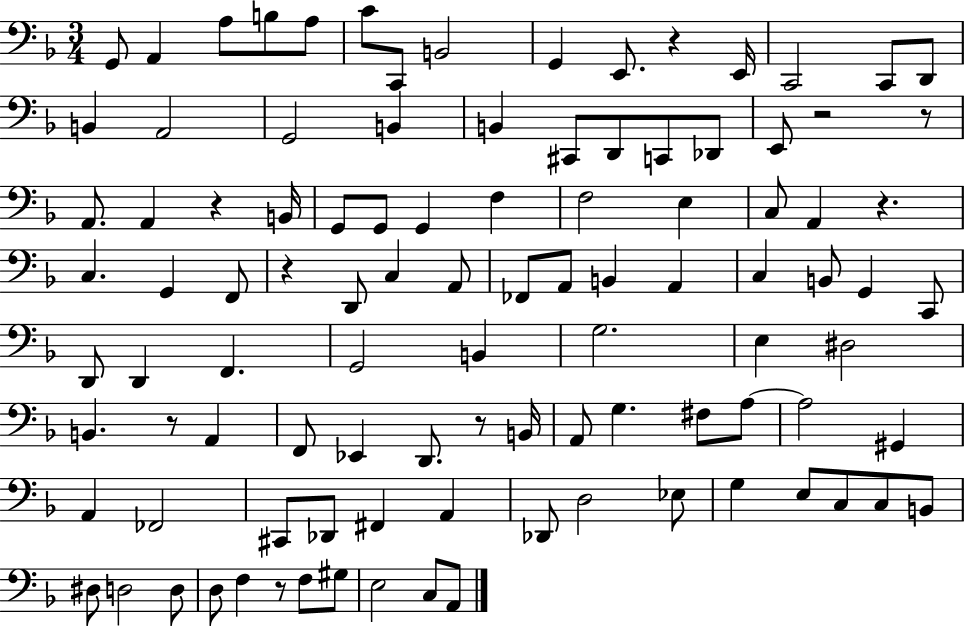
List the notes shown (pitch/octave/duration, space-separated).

G2/e A2/q A3/e B3/e A3/e C4/e C2/e B2/h G2/q E2/e. R/q E2/s C2/h C2/e D2/e B2/q A2/h G2/h B2/q B2/q C#2/e D2/e C2/e Db2/e E2/e R/h R/e A2/e. A2/q R/q B2/s G2/e G2/e G2/q F3/q F3/h E3/q C3/e A2/q R/q. C3/q. G2/q F2/e R/q D2/e C3/q A2/e Fb2/e A2/e B2/q A2/q C3/q B2/e G2/q C2/e D2/e D2/q F2/q. G2/h B2/q G3/h. E3/q D#3/h B2/q. R/e A2/q F2/e Eb2/q D2/e. R/e B2/s A2/e G3/q. F#3/e A3/e A3/h G#2/q A2/q Fb2/h C#2/e Db2/e F#2/q A2/q Db2/e D3/h Eb3/e G3/q E3/e C3/e C3/e B2/e D#3/e D3/h D3/e D3/e F3/q R/e F3/e G#3/e E3/h C3/e A2/e